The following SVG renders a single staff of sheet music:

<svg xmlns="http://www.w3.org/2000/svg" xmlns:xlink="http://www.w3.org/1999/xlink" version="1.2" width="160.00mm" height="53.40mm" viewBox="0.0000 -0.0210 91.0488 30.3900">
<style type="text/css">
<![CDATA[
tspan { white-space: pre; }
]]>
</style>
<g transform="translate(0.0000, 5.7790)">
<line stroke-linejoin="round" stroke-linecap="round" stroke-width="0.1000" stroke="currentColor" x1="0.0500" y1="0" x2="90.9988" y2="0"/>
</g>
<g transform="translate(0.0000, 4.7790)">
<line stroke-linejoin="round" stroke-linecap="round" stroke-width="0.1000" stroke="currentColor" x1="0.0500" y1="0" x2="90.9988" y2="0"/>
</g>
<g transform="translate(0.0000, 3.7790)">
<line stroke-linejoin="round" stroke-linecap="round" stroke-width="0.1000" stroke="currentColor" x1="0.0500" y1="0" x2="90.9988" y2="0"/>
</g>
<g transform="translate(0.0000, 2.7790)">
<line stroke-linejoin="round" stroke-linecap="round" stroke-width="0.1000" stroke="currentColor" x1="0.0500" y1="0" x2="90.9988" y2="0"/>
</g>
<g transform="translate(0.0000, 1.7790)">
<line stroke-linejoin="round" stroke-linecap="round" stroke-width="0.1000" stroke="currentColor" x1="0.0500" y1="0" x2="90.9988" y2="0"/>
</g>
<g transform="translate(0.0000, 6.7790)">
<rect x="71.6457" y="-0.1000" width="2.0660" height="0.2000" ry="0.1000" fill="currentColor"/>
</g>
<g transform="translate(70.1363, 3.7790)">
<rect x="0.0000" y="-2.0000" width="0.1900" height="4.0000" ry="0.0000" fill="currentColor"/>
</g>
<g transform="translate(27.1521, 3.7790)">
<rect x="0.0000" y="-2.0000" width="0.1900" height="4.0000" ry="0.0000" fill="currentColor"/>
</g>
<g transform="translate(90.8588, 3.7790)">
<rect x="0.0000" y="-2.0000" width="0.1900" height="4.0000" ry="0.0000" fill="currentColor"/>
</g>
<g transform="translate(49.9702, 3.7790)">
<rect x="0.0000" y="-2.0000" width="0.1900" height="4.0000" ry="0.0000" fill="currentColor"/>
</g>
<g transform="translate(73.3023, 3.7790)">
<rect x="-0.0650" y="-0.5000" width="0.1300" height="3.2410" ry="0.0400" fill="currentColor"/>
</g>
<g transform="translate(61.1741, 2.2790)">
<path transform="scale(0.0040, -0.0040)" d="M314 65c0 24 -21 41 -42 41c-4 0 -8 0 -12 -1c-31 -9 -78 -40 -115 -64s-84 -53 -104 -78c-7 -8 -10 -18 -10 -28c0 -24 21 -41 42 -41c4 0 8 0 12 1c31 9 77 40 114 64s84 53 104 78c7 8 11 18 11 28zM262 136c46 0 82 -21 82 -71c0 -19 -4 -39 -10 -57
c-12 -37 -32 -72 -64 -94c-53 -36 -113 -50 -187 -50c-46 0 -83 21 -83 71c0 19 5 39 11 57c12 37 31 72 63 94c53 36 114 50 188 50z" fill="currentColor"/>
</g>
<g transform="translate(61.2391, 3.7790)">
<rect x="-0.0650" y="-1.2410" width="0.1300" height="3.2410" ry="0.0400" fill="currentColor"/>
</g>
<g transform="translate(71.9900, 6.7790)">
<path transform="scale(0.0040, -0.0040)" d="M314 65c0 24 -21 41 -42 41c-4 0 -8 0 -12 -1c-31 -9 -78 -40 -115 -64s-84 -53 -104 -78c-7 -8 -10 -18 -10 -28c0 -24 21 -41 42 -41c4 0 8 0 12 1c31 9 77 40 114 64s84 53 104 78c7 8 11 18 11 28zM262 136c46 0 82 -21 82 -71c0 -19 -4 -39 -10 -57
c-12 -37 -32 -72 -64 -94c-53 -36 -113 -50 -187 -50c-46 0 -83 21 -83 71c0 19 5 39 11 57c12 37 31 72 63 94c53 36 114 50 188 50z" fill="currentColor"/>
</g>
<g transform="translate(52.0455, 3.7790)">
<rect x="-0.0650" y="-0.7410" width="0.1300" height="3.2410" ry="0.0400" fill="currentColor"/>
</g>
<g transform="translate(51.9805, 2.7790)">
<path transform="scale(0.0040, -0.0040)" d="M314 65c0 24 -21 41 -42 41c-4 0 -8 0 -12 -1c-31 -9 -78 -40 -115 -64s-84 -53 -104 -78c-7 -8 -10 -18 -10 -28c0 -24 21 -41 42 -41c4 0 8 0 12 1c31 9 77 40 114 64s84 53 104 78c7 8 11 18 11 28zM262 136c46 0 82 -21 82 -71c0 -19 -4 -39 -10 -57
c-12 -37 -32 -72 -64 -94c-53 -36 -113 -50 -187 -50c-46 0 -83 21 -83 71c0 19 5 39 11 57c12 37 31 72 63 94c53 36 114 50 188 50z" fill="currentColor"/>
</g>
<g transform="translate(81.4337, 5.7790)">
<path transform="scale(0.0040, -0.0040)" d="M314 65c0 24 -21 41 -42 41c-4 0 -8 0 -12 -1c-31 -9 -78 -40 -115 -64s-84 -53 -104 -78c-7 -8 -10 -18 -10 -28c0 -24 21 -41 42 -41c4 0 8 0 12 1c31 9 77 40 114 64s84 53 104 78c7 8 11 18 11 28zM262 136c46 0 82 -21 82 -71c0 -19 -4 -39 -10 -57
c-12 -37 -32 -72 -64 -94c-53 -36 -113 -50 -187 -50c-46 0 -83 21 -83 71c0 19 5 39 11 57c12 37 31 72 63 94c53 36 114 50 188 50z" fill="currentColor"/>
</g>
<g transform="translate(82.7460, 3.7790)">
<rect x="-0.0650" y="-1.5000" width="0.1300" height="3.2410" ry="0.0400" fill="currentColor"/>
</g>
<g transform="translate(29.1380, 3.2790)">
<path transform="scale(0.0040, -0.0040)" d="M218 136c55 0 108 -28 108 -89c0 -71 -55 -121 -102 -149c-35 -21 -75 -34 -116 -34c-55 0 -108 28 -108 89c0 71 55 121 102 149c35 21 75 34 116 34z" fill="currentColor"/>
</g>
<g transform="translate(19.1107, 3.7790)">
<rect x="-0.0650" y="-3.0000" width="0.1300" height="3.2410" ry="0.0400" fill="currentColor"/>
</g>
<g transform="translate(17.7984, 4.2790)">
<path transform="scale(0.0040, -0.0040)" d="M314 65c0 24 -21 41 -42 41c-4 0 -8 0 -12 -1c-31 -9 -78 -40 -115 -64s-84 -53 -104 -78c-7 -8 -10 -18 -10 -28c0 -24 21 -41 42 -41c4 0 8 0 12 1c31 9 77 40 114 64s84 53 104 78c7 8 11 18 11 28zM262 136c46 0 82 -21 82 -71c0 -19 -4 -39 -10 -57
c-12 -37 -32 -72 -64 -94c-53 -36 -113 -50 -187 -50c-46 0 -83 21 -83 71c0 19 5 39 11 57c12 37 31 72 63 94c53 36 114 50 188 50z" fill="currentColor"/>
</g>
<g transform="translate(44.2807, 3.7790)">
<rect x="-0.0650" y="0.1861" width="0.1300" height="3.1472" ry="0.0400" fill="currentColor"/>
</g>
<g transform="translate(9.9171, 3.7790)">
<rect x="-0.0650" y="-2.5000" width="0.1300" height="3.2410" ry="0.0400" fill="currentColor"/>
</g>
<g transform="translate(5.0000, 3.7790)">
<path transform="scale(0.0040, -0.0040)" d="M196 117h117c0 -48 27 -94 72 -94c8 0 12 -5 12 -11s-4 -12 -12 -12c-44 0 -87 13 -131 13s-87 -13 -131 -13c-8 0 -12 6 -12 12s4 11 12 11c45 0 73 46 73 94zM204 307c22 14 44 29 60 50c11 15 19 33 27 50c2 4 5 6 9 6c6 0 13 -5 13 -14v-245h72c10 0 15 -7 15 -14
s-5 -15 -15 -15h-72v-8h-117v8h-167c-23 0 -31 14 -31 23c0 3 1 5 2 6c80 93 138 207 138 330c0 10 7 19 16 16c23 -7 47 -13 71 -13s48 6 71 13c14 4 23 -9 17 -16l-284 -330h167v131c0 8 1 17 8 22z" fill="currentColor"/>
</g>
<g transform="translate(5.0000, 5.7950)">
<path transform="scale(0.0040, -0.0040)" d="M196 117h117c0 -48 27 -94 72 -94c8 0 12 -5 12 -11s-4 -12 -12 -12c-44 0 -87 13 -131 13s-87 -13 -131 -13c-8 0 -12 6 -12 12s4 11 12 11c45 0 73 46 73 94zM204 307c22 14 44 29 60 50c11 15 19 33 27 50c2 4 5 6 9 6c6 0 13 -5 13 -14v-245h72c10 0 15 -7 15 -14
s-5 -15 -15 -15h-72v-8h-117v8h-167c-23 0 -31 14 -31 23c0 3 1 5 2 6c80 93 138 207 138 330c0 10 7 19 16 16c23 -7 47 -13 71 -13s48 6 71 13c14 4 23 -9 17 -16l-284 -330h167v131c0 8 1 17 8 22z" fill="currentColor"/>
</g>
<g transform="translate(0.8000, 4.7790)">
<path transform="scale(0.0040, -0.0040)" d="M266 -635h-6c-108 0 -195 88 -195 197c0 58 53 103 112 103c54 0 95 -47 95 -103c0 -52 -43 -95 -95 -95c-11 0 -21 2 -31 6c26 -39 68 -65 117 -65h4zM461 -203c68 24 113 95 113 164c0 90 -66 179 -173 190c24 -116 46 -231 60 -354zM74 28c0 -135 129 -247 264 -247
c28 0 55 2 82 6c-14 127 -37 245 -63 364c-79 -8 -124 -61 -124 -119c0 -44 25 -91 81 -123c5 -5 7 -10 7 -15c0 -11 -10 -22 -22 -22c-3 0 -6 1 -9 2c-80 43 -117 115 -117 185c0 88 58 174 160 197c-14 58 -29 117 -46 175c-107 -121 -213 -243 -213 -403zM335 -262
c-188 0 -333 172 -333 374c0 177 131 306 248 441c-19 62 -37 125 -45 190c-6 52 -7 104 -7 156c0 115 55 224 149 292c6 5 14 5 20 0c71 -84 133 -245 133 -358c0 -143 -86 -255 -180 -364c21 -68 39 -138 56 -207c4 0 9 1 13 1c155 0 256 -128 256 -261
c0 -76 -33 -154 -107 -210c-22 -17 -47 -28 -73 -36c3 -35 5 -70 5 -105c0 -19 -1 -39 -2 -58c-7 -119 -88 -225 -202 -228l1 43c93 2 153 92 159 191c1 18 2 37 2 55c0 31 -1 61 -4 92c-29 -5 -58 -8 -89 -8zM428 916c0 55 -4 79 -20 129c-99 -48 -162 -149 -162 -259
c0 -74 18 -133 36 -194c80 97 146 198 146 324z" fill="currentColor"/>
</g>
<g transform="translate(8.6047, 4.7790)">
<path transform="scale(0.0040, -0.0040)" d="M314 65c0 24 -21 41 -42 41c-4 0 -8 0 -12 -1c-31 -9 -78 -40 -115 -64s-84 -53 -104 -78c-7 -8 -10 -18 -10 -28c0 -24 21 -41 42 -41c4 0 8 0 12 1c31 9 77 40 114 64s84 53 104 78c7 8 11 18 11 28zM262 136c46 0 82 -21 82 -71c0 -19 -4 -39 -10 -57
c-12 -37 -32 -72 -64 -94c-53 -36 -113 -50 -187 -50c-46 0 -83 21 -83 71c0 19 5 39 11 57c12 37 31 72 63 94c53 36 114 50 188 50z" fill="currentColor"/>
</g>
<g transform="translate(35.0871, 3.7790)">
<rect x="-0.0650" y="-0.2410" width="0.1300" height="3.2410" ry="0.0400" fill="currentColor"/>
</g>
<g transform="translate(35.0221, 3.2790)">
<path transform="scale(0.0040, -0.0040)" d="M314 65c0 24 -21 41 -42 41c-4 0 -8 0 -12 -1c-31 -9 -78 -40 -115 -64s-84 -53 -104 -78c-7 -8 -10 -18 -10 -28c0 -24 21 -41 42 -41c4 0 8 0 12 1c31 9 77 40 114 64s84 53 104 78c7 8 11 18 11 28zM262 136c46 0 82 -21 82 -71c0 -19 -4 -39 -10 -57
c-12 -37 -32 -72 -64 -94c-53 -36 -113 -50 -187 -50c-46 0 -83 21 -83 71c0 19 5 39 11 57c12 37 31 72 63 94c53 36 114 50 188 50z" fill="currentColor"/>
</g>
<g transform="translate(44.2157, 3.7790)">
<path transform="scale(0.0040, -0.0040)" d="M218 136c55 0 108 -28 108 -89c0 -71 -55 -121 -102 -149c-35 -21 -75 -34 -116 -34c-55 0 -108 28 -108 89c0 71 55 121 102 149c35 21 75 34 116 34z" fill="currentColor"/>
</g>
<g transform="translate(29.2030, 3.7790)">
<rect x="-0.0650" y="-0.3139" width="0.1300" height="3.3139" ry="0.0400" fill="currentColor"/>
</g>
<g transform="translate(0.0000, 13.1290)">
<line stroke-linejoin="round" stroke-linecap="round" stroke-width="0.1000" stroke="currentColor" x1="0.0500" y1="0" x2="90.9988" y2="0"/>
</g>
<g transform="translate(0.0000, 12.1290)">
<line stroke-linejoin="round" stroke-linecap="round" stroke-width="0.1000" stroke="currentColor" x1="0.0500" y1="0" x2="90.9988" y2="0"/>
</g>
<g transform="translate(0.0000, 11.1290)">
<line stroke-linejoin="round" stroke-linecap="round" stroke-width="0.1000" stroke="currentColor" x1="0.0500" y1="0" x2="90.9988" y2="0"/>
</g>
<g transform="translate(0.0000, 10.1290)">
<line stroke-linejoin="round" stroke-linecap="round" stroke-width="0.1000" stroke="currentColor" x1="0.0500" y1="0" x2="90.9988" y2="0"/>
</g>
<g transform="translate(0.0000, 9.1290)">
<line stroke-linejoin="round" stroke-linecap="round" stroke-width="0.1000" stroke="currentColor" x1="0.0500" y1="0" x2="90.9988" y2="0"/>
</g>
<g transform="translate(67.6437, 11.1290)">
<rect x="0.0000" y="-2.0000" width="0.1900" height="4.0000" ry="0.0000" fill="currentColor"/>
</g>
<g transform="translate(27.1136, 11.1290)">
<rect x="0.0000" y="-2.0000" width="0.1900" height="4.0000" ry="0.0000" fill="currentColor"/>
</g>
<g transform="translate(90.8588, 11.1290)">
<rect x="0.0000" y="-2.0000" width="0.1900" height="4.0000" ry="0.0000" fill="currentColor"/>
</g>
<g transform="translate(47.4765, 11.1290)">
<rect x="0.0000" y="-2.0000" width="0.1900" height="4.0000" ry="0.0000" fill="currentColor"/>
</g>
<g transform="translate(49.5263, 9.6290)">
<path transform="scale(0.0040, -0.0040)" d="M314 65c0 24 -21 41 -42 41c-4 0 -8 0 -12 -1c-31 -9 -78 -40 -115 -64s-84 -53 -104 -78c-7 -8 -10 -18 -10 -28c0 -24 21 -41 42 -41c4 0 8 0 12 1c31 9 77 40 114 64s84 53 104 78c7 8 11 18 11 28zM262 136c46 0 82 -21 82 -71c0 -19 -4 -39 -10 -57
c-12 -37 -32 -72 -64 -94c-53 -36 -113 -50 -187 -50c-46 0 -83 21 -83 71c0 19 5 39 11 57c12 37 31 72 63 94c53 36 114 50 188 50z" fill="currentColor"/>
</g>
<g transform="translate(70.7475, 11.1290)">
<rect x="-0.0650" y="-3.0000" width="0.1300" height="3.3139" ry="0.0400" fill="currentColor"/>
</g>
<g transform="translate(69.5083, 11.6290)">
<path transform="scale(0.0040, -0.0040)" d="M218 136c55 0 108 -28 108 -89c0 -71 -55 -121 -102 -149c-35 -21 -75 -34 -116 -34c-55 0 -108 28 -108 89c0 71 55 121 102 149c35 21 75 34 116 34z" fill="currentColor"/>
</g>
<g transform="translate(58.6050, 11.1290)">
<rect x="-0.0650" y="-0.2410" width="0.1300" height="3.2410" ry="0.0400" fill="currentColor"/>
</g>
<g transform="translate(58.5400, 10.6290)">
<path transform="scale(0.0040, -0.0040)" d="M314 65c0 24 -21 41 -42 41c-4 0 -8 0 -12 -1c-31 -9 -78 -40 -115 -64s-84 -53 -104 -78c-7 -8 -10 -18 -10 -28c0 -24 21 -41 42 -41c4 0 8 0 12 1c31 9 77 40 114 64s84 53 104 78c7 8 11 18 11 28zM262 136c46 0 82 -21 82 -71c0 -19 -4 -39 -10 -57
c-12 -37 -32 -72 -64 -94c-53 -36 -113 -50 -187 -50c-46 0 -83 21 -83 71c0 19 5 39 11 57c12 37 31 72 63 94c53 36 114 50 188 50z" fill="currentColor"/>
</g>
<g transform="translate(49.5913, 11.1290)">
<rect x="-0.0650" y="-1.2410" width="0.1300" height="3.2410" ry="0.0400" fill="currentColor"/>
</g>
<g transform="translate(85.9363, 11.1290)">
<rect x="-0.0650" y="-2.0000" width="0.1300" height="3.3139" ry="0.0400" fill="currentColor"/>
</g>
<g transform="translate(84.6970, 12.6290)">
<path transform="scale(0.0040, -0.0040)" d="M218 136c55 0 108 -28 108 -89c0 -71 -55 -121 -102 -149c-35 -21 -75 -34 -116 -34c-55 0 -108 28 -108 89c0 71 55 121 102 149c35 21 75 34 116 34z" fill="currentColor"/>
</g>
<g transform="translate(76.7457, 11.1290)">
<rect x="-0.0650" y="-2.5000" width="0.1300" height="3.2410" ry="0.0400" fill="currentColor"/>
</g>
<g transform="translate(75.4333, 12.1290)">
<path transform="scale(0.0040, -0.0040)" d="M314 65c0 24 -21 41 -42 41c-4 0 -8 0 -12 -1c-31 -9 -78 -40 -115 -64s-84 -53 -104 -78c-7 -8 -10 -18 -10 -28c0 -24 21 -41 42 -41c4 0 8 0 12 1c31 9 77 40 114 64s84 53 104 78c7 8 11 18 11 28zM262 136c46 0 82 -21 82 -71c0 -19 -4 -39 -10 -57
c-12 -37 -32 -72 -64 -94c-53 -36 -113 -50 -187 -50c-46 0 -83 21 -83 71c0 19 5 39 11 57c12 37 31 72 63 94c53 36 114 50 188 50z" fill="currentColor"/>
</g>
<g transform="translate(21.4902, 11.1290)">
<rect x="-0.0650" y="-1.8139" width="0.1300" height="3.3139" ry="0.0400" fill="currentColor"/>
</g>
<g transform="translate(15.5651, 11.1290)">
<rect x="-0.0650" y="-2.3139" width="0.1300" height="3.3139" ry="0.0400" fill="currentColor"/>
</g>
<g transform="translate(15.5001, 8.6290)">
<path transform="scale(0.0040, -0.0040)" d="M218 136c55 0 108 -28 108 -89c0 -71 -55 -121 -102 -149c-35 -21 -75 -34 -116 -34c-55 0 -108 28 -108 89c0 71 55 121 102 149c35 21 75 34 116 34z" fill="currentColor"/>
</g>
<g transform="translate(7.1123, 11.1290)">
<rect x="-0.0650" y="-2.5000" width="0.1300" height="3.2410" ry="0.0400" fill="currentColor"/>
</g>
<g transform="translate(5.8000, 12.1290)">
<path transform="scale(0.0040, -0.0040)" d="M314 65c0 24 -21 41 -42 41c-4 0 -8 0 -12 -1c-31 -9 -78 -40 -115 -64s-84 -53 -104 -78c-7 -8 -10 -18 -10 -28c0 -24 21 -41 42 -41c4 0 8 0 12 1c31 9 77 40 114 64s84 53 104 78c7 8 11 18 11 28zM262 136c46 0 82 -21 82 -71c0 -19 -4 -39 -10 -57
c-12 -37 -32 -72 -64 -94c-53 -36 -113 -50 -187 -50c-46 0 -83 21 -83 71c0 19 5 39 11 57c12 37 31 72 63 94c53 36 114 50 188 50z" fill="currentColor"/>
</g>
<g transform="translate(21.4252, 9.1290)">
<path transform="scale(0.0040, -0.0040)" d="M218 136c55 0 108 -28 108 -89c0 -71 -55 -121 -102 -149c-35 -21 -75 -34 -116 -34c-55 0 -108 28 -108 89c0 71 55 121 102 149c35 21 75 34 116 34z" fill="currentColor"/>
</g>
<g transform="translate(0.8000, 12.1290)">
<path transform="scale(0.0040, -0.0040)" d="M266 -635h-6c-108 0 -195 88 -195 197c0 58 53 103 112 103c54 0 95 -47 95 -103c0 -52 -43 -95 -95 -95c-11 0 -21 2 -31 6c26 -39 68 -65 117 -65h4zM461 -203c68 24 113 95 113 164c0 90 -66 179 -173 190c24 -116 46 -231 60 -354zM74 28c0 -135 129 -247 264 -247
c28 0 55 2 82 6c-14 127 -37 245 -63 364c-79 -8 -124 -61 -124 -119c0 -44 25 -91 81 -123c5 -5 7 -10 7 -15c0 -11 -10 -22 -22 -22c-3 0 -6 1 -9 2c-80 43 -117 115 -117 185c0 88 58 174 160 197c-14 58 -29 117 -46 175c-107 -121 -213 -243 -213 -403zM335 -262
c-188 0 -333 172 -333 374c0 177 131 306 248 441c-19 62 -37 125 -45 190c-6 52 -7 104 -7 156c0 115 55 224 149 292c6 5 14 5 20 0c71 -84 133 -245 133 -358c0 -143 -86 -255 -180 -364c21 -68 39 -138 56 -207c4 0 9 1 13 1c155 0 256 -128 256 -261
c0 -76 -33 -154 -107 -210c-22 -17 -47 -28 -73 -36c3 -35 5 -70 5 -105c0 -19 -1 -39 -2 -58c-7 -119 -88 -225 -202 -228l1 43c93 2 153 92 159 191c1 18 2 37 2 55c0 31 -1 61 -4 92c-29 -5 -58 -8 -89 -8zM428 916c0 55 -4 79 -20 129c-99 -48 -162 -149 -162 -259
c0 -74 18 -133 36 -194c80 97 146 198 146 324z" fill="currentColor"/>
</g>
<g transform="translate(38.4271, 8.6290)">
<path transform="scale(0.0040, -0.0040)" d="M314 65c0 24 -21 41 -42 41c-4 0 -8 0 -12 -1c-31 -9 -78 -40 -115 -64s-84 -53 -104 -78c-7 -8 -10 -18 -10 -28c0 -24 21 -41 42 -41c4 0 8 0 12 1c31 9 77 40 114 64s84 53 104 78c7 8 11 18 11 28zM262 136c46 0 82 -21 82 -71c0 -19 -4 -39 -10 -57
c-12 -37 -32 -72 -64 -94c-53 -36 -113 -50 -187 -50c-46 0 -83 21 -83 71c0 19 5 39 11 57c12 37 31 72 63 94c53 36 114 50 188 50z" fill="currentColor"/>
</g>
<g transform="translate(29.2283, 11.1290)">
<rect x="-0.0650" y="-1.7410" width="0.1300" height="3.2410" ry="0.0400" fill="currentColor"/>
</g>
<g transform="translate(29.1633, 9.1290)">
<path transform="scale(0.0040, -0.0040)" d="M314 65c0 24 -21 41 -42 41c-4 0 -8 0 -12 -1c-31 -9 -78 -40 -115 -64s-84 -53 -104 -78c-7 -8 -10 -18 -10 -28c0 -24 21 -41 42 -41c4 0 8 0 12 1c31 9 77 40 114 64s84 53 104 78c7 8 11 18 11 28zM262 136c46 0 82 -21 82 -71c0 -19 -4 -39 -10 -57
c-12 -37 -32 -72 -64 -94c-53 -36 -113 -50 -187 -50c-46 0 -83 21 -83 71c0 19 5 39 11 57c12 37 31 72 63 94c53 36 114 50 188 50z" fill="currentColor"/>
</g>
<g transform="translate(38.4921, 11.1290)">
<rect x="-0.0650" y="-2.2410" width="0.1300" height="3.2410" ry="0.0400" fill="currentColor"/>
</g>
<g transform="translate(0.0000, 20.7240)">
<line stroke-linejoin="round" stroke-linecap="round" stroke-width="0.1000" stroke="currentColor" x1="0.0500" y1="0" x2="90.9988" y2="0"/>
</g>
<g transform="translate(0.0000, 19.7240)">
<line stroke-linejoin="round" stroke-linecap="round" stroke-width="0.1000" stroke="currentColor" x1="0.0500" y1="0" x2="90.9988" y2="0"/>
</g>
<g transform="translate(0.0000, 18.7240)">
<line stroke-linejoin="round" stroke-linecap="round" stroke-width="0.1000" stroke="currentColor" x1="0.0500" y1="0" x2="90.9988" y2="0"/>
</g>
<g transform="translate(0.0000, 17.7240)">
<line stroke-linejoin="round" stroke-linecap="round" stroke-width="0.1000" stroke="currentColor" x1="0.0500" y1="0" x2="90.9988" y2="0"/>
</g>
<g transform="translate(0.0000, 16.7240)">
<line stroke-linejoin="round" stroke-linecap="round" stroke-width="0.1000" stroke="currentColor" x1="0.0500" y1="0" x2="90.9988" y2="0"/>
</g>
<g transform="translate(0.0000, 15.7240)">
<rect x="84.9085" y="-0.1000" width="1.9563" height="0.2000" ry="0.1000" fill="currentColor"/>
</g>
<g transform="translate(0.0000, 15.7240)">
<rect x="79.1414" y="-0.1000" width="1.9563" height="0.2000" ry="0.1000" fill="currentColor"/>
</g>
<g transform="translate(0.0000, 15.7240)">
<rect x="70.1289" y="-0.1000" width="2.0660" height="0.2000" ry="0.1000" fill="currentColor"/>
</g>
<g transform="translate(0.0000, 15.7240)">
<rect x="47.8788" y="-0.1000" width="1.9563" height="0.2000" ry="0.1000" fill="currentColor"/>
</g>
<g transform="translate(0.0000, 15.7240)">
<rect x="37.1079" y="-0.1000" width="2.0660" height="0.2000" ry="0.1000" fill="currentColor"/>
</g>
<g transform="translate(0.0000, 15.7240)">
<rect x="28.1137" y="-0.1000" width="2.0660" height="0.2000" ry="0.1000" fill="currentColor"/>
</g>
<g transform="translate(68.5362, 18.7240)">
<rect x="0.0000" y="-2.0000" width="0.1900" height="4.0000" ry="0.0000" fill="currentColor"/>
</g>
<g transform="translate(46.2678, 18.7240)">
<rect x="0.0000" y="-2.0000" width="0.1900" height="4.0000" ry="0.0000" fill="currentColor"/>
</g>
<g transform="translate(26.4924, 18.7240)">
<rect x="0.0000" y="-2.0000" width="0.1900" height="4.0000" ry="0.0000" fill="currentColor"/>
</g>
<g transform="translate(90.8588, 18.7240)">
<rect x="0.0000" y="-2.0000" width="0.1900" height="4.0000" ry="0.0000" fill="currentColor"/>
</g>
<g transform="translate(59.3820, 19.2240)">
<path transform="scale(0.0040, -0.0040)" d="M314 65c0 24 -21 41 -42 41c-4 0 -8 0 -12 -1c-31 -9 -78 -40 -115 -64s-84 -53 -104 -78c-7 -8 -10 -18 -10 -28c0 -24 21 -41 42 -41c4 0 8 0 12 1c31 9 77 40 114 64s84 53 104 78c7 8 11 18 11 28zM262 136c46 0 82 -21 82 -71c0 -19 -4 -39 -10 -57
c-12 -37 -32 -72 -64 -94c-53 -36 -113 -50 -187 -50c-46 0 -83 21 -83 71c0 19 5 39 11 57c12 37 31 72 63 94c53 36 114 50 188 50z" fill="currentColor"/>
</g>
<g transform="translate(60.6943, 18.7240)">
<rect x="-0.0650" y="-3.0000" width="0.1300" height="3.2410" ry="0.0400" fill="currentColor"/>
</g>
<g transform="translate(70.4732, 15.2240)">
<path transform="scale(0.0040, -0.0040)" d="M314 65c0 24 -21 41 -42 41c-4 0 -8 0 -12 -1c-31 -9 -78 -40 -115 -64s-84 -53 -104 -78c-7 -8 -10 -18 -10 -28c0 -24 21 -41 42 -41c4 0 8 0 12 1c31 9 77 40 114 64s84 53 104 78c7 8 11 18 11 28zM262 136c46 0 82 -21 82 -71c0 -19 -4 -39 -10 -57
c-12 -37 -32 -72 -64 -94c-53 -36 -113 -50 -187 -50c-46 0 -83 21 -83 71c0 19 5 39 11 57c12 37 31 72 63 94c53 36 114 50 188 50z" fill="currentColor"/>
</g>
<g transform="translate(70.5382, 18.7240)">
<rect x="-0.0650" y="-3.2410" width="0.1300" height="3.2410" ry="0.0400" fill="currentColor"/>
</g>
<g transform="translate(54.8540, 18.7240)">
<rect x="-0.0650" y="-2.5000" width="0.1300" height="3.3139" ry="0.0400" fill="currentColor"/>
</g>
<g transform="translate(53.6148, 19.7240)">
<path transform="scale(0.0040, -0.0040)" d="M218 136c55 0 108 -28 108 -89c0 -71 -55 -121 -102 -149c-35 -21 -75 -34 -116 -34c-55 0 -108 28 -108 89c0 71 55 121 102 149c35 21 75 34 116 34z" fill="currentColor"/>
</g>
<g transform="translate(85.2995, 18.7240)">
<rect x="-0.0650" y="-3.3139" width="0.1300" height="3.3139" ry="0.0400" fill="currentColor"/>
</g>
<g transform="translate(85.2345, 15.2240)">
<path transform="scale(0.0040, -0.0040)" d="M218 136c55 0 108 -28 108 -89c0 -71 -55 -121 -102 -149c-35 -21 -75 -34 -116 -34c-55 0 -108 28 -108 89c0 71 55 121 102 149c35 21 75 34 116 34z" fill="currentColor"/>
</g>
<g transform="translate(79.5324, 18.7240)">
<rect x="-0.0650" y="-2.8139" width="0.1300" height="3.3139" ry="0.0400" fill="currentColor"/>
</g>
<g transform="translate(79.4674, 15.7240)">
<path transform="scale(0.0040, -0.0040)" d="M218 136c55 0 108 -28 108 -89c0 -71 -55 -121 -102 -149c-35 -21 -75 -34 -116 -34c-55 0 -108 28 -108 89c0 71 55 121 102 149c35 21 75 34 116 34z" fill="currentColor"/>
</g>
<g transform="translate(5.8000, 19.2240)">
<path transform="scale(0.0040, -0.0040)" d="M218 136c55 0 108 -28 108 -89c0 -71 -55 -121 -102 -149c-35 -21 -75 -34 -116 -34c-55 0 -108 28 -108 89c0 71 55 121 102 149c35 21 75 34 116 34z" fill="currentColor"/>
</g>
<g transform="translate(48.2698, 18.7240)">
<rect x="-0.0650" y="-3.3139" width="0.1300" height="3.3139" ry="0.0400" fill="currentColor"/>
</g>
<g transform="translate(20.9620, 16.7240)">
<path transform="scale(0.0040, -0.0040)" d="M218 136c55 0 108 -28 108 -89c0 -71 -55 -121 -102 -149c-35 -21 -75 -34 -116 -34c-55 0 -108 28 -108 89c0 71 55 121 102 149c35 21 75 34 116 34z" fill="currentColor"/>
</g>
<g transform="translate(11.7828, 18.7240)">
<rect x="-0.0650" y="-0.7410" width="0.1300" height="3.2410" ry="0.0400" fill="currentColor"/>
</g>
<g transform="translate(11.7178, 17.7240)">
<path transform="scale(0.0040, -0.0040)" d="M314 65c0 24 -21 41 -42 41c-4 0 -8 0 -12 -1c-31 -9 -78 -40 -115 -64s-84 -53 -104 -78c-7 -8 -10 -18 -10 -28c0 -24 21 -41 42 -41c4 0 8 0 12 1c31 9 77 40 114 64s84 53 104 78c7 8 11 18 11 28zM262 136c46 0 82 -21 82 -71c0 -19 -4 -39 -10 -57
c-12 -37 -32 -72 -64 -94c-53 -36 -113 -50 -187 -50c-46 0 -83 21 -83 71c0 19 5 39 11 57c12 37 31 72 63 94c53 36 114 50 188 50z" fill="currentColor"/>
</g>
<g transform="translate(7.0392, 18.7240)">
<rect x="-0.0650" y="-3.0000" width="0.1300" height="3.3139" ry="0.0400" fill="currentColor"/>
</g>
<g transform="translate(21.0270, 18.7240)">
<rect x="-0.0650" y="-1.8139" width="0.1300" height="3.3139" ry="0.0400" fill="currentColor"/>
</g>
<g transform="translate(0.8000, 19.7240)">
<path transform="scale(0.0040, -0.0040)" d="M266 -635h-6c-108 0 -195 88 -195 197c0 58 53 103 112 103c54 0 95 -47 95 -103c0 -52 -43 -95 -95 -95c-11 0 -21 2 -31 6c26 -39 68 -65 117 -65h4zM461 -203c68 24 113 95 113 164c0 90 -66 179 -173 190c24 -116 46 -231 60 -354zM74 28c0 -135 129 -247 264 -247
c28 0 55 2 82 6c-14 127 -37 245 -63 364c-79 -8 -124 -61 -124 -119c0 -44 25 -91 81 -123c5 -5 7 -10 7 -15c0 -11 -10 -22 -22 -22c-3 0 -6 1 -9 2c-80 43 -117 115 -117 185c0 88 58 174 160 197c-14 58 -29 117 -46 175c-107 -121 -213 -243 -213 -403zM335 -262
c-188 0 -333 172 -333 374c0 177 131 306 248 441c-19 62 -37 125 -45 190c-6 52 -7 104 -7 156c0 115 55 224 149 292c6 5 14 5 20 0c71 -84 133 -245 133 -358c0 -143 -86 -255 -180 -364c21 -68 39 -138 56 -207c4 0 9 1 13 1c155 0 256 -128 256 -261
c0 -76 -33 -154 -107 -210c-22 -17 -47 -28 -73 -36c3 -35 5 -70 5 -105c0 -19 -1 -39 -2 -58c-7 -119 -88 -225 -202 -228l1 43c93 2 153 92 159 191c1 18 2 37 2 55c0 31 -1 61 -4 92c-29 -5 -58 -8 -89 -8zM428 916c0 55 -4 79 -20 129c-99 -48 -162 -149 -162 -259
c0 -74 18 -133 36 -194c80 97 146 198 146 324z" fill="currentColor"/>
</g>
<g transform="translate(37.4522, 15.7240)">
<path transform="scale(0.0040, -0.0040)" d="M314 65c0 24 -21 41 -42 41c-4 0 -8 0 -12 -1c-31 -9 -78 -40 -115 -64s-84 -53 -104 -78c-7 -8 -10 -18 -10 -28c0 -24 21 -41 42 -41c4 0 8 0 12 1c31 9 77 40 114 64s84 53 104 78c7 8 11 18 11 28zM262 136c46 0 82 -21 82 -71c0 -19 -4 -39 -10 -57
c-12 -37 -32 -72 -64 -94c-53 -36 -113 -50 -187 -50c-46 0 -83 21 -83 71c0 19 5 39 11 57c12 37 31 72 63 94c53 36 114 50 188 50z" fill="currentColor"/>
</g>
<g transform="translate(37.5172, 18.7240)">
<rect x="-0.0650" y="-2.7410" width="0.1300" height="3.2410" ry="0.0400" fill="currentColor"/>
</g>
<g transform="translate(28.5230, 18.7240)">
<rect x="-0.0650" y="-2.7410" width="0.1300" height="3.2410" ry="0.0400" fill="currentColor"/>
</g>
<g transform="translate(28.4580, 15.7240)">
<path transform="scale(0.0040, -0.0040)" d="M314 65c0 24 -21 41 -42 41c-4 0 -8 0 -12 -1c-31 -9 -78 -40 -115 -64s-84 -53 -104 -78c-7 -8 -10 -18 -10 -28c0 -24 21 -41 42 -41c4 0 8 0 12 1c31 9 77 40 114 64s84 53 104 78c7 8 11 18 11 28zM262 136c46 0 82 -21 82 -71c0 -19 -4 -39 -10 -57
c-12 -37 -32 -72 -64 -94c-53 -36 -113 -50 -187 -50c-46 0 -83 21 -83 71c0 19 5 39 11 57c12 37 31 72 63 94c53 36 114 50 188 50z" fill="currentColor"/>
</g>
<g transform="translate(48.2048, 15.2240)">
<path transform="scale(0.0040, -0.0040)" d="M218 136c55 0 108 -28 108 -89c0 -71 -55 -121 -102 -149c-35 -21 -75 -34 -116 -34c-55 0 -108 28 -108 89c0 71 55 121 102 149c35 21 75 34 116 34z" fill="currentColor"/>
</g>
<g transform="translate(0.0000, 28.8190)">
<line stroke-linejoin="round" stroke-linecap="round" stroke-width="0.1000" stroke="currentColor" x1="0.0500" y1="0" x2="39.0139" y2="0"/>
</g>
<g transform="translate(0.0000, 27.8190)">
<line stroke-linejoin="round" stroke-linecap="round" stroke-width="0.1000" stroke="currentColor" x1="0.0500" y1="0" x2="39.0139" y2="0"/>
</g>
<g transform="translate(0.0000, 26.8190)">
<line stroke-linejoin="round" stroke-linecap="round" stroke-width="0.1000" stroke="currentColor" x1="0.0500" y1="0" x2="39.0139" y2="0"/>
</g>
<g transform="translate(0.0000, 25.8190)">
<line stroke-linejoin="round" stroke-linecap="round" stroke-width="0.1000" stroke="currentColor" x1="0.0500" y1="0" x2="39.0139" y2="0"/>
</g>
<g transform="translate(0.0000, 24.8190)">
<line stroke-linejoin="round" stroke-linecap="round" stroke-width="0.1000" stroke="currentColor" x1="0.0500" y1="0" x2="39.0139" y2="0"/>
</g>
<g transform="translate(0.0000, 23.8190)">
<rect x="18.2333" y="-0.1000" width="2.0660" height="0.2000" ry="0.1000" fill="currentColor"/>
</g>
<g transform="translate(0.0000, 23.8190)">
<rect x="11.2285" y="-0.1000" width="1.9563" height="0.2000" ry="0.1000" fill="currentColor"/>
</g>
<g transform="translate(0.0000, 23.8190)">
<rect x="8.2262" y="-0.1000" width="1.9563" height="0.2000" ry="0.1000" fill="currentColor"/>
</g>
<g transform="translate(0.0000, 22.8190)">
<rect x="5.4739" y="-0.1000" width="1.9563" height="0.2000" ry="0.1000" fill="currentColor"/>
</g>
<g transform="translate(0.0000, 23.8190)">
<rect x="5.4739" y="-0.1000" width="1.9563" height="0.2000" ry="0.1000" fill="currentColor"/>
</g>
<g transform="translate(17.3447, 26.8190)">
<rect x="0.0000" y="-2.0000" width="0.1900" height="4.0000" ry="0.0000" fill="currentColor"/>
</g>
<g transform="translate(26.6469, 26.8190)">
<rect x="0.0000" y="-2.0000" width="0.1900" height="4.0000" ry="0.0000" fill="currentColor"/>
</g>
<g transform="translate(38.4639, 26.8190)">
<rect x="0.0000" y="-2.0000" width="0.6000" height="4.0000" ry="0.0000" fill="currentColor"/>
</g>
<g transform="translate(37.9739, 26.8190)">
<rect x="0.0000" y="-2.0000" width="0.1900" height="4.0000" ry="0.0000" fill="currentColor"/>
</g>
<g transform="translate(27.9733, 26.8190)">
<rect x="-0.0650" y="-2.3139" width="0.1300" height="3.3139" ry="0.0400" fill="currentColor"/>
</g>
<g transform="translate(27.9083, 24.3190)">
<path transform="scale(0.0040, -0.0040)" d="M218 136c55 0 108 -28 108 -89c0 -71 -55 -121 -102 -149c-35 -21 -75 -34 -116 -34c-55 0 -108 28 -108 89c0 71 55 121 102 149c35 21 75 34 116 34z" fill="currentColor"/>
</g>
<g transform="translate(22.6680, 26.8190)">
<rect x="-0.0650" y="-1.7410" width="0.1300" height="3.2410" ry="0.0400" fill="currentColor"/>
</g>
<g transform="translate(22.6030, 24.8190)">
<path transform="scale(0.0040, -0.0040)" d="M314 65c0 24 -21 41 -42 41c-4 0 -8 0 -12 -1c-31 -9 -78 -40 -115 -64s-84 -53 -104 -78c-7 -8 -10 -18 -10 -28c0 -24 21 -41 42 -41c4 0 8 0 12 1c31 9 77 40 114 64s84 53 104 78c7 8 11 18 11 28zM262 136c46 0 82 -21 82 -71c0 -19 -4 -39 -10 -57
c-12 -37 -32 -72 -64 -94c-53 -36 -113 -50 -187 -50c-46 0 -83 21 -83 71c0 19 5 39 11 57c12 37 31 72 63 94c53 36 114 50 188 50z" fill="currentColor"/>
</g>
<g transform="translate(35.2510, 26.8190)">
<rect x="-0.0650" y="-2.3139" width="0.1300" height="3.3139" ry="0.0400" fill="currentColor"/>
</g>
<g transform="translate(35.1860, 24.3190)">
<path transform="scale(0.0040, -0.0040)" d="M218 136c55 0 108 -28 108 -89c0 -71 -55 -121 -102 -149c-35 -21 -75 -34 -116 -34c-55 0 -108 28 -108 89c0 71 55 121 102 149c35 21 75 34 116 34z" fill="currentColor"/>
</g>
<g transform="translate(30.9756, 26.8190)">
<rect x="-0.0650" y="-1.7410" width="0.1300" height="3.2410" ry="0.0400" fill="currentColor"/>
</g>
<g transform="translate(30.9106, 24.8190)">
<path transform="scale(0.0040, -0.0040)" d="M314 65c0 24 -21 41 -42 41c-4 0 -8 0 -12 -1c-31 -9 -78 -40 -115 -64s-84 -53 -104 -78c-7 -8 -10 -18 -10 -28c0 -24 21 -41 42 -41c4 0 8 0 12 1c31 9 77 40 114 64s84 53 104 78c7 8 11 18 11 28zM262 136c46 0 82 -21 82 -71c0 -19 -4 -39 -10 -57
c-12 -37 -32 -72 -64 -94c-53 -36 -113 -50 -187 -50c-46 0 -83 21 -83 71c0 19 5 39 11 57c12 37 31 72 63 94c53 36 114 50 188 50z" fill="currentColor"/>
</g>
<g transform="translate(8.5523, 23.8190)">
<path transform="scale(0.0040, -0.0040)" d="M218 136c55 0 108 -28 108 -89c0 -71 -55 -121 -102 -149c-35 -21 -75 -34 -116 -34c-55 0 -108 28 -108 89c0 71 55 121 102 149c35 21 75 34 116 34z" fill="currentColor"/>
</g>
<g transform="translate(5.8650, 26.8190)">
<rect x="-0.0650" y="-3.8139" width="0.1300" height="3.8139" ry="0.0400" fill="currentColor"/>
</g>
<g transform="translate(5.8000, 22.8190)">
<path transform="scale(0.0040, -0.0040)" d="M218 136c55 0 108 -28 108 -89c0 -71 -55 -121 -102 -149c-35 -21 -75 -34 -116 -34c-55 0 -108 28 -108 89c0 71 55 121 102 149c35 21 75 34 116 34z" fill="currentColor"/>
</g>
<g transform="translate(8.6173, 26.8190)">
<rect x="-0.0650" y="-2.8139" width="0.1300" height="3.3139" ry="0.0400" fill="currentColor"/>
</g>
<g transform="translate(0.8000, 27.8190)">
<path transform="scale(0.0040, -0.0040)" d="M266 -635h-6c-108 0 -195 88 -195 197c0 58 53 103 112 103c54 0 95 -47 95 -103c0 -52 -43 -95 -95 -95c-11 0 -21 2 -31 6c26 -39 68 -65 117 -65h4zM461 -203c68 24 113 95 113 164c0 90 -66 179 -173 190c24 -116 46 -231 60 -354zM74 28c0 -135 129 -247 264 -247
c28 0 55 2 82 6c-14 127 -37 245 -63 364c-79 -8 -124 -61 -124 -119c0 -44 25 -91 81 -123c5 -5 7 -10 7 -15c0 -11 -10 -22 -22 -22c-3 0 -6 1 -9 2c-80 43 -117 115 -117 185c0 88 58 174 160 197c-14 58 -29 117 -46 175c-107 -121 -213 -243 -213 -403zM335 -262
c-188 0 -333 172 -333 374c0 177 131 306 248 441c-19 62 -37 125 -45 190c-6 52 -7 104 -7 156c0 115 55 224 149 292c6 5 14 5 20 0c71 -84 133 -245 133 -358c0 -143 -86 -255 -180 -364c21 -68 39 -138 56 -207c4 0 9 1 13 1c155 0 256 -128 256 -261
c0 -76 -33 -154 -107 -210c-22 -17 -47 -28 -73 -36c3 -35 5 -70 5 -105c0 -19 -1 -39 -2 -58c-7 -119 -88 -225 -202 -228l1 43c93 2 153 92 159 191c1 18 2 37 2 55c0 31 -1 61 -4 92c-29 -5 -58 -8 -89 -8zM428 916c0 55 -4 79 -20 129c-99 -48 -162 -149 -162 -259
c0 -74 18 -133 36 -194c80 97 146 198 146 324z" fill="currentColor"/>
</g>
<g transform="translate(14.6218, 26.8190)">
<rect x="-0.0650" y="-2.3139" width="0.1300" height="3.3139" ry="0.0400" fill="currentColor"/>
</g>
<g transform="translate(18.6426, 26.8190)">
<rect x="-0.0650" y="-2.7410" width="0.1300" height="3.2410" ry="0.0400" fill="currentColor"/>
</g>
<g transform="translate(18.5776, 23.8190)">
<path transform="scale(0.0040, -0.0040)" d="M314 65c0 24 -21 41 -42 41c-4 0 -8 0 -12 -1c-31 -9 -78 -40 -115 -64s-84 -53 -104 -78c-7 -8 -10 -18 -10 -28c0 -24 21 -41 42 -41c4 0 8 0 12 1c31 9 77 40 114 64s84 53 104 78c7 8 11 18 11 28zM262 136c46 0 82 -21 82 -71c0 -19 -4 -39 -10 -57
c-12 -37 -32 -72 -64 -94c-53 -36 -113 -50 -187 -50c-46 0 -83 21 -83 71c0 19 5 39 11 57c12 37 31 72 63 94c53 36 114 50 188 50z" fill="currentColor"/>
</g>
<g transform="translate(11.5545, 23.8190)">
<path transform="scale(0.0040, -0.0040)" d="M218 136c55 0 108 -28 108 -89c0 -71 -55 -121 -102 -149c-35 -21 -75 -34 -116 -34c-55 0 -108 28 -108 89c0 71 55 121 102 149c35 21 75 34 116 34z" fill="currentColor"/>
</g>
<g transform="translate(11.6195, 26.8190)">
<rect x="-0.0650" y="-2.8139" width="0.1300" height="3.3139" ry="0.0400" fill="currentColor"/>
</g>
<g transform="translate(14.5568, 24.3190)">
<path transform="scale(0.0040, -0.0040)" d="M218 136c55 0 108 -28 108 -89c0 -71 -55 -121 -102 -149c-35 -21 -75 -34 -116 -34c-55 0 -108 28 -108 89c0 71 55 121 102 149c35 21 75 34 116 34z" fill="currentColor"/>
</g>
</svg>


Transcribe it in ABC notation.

X:1
T:
M:4/4
L:1/8
K:C
G4 A4 | c2 c4 B2 | d4 e4 | C4 E4 |
G4 g2 f2 | f4 g4 | e4 c4 | A2 G4 F2 |
A2 d4 f2 | a4 a4 | b2 G2 A4 | b4 a2 b2 |
c'2 a2 a2 g2 | a4 f4 | g2 f4 g2 |]